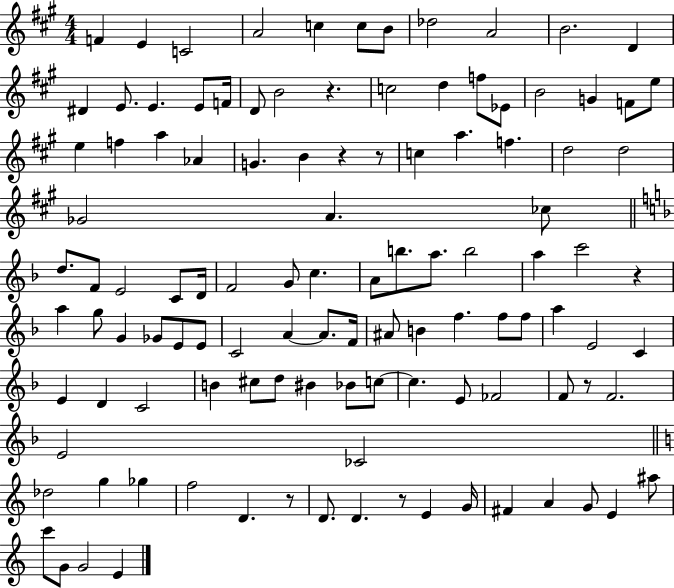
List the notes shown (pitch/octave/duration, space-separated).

F4/q E4/q C4/h A4/h C5/q C5/e B4/e Db5/h A4/h B4/h. D4/q D#4/q E4/e. E4/q. E4/e F4/s D4/e B4/h R/q. C5/h D5/q F5/e Eb4/e B4/h G4/q F4/e E5/e E5/q F5/q A5/q Ab4/q G4/q. B4/q R/q R/e C5/q A5/q. F5/q. D5/h D5/h Gb4/h A4/q. Cb5/e D5/e. F4/e E4/h C4/e D4/s F4/h G4/e C5/q. A4/e B5/e. A5/e. B5/h A5/q C6/h R/q A5/q G5/e G4/q Gb4/e E4/e E4/e C4/h A4/q A4/e. F4/s A#4/e B4/q F5/q. F5/e F5/e A5/q E4/h C4/q E4/q D4/q C4/h B4/q C#5/e D5/e B#4/q Bb4/e C5/e C5/q. E4/e Fb4/h F4/e R/e F4/h. E4/h Cb4/h Db5/h G5/q Gb5/q F5/h D4/q. R/e D4/e. D4/q. R/e E4/q G4/s F#4/q A4/q G4/e E4/q A#5/e C6/e G4/e G4/h E4/q